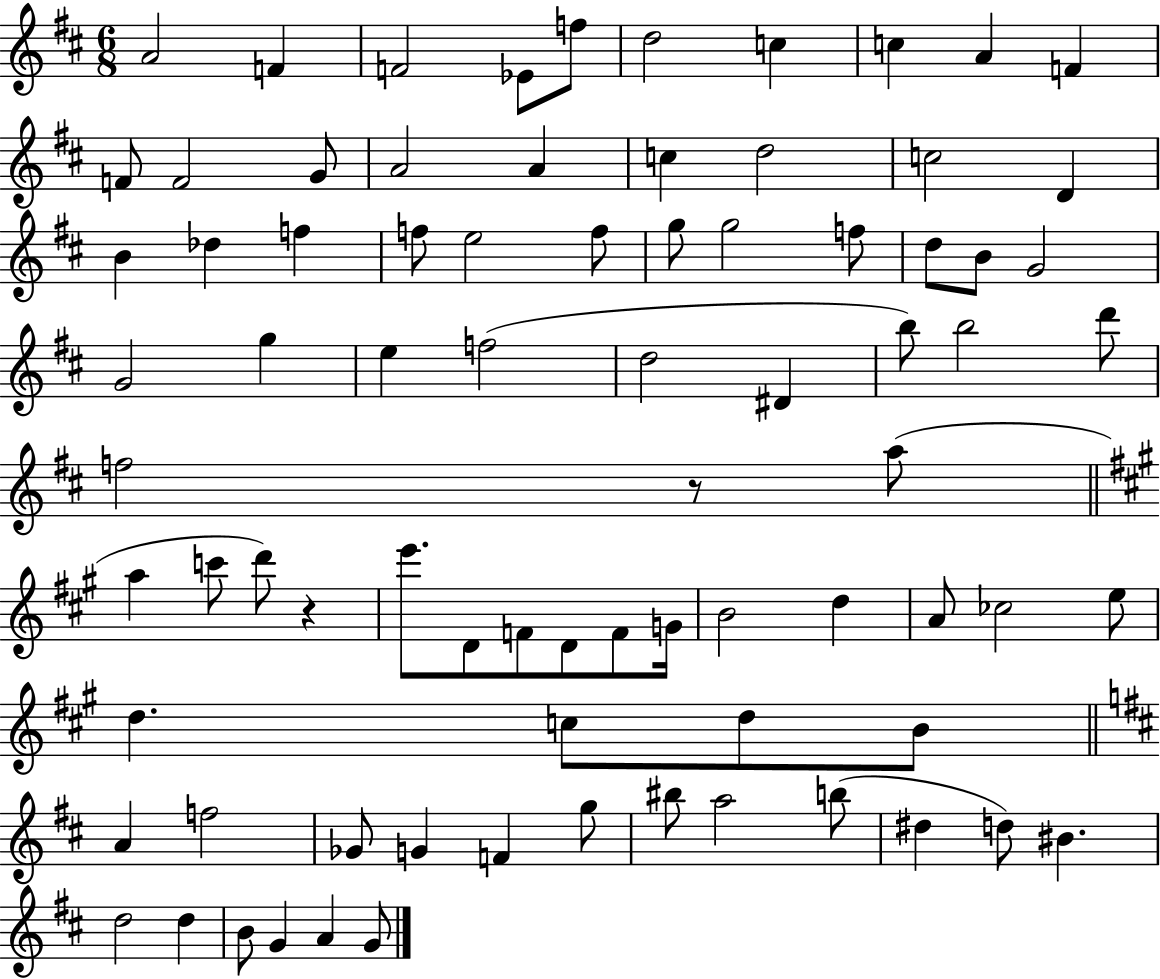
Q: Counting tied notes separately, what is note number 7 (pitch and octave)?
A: C5